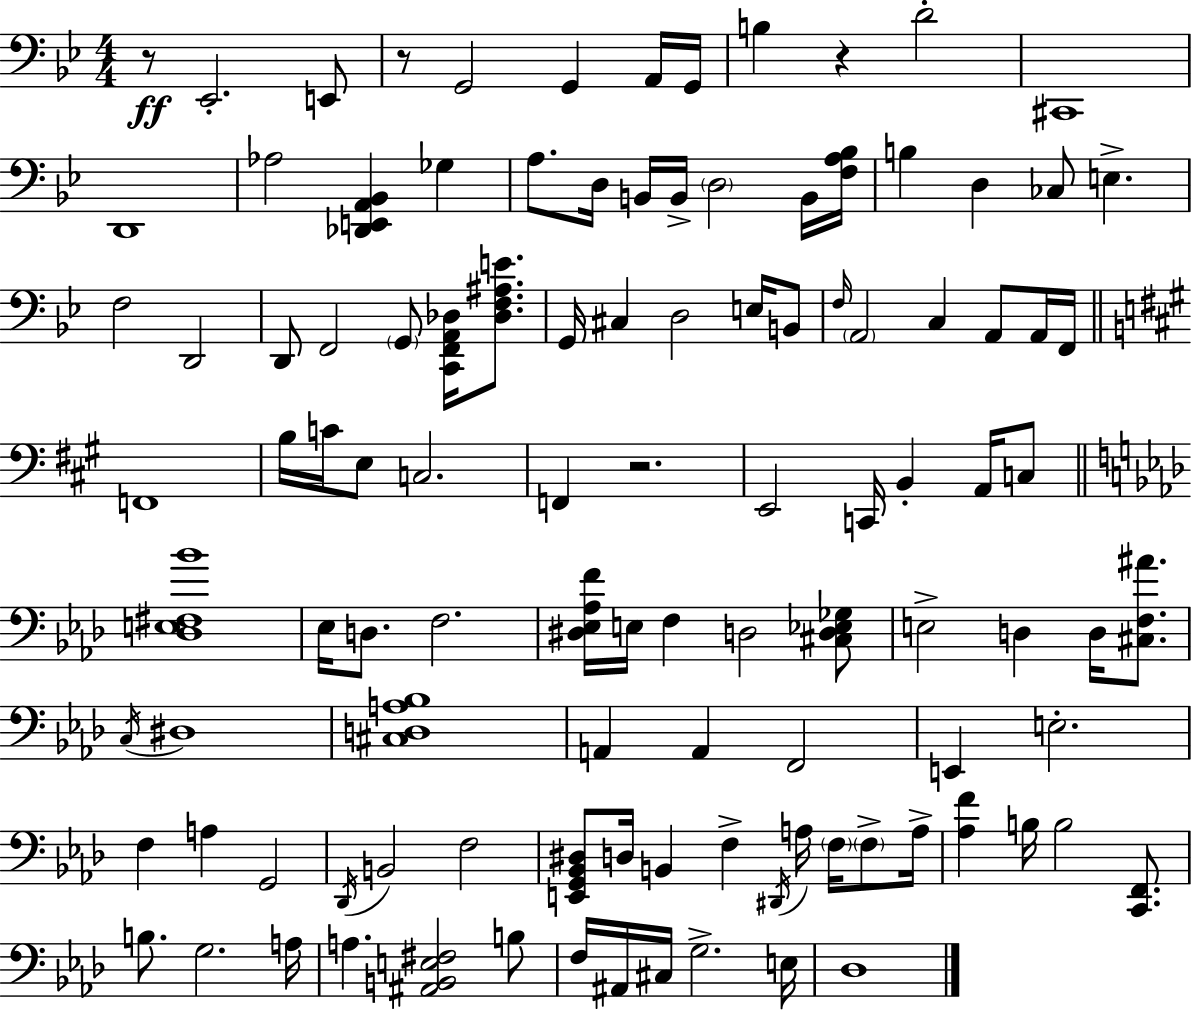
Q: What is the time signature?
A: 4/4